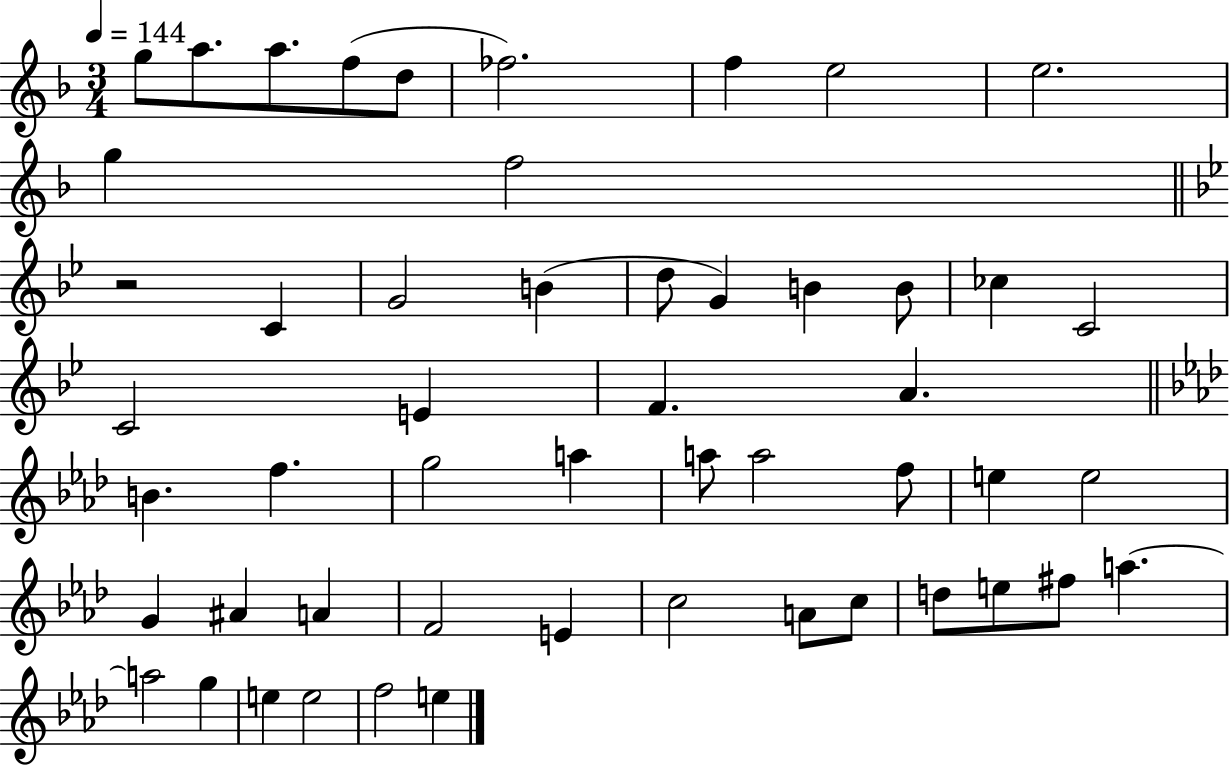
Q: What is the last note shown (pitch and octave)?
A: E5